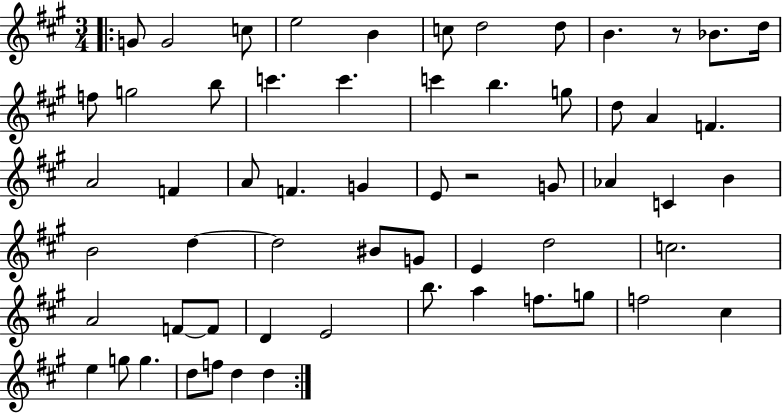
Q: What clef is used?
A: treble